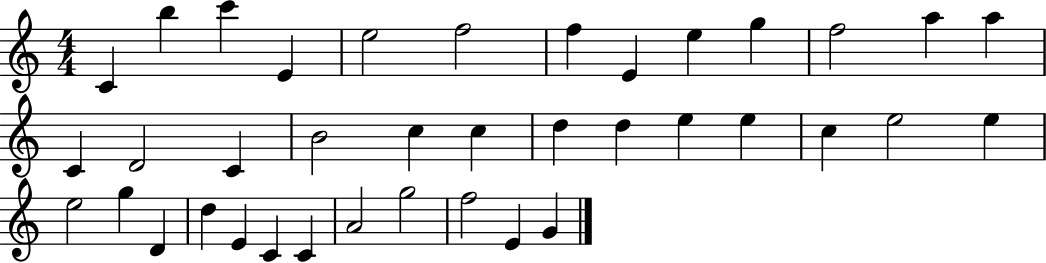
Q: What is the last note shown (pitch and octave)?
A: G4